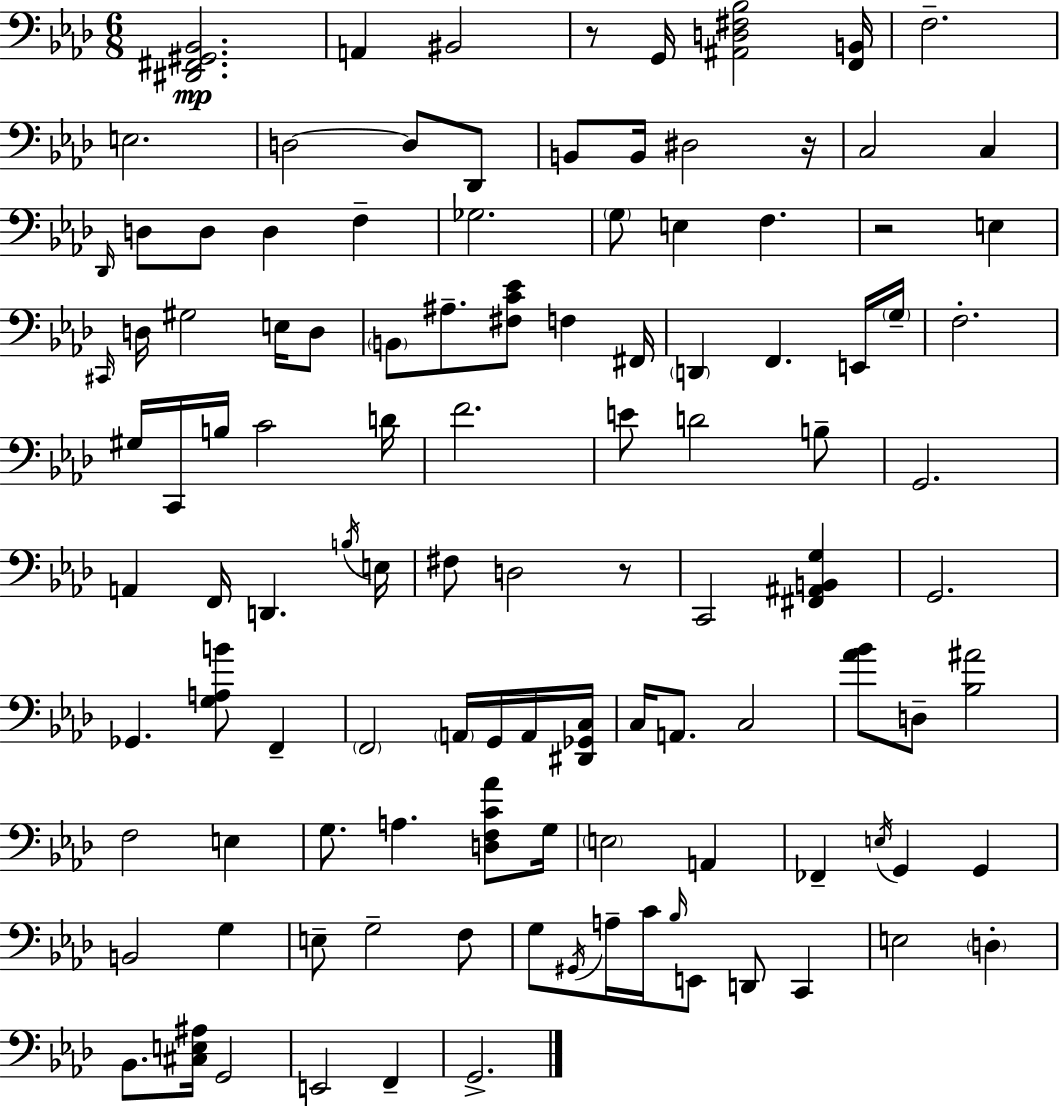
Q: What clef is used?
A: bass